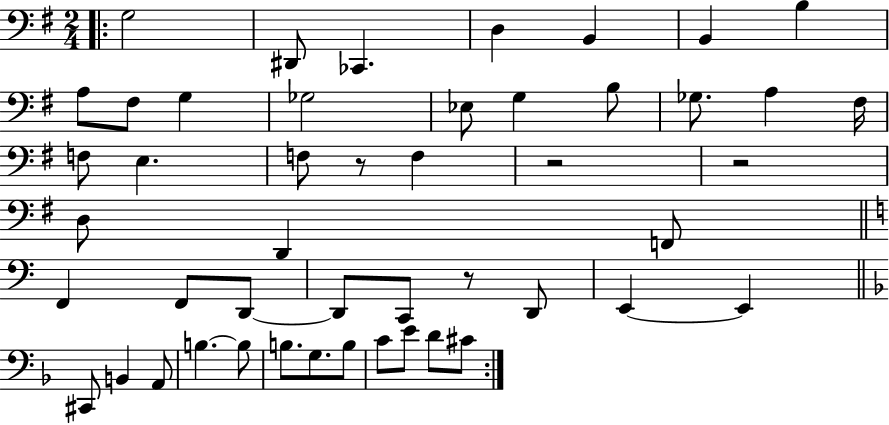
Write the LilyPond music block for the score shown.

{
  \clef bass
  \numericTimeSignature
  \time 2/4
  \key g \major
  \repeat volta 2 { \bar ".|:" g2 | dis,8 ces,4. | d4 b,4 | b,4 b4 | \break a8 fis8 g4 | ges2 | ees8 g4 b8 | ges8. a4 fis16 | \break f8 e4. | f8 r8 f4 | r2 | r2 | \break d8 d,4 f,8 | \bar "||" \break \key a \minor f,4 f,8 d,8~ | d,8 c,8 r8 d,8 | e,4~ e,4 | \bar "||" \break \key f \major cis,8 b,4 a,8 | b4.~ b8 | b8. g8. b8 | c'8 e'8 d'8 cis'8 | \break }
}